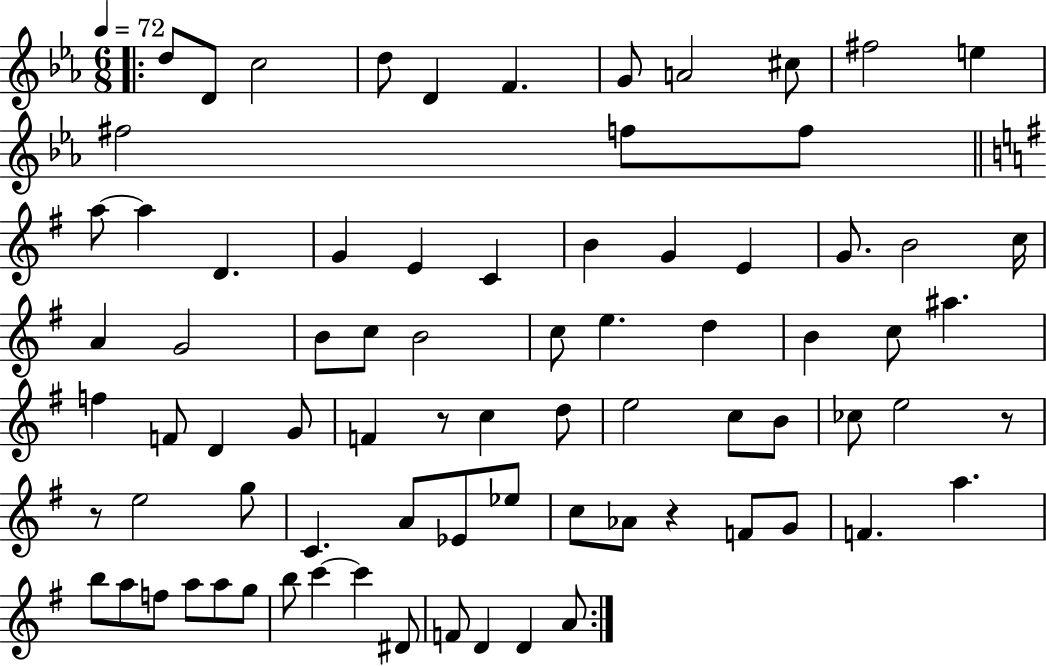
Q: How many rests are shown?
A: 4